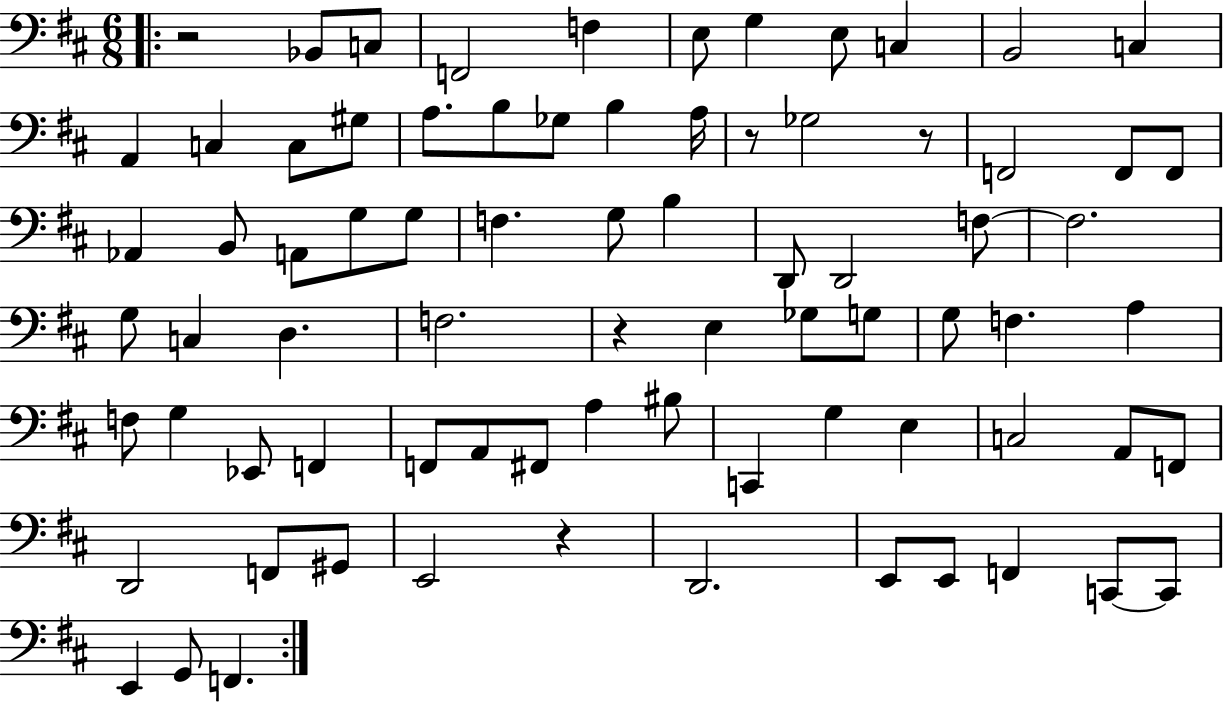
{
  \clef bass
  \numericTimeSignature
  \time 6/8
  \key d \major
  \repeat volta 2 { \bar ".|:" r2 bes,8 c8 | f,2 f4 | e8 g4 e8 c4 | b,2 c4 | \break a,4 c4 c8 gis8 | a8. b8 ges8 b4 a16 | r8 ges2 r8 | f,2 f,8 f,8 | \break aes,4 b,8 a,8 g8 g8 | f4. g8 b4 | d,8 d,2 f8~ | f2. | \break g8 c4 d4. | f2. | r4 e4 ges8 g8 | g8 f4. a4 | \break f8 g4 ees,8 f,4 | f,8 a,8 fis,8 a4 bis8 | c,4 g4 e4 | c2 a,8 f,8 | \break d,2 f,8 gis,8 | e,2 r4 | d,2. | e,8 e,8 f,4 c,8~ c,8 | \break e,4 g,8 f,4. | }
}